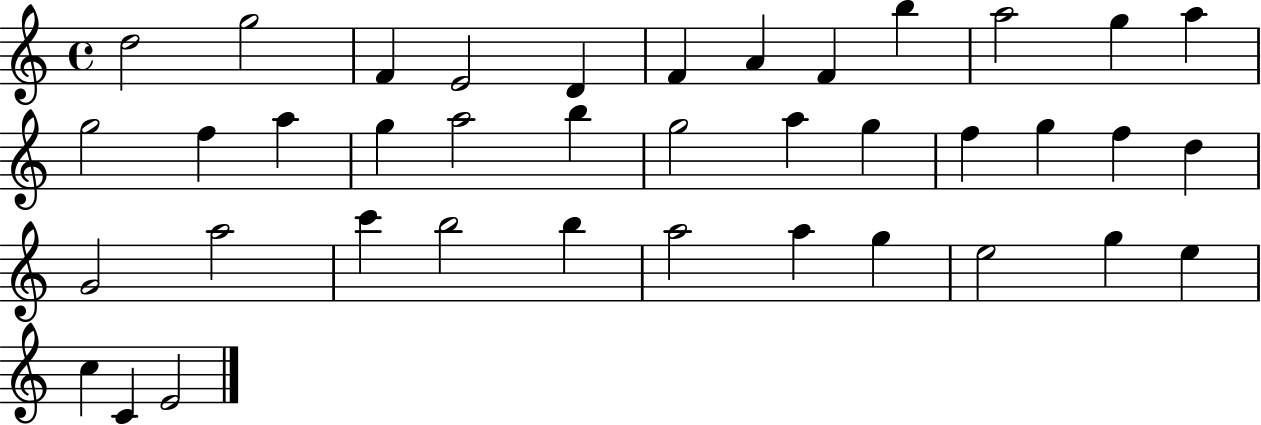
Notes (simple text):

D5/h G5/h F4/q E4/h D4/q F4/q A4/q F4/q B5/q A5/h G5/q A5/q G5/h F5/q A5/q G5/q A5/h B5/q G5/h A5/q G5/q F5/q G5/q F5/q D5/q G4/h A5/h C6/q B5/h B5/q A5/h A5/q G5/q E5/h G5/q E5/q C5/q C4/q E4/h